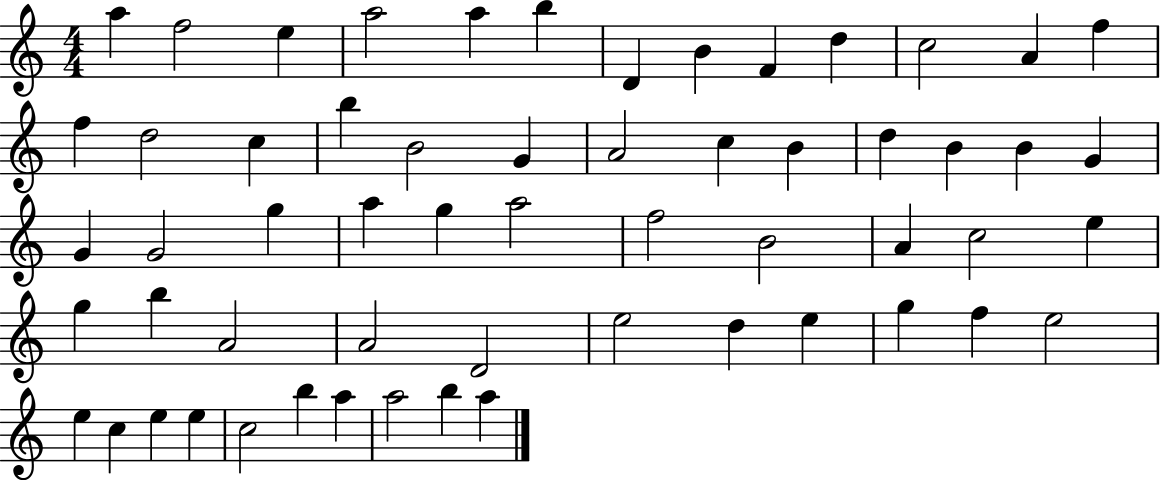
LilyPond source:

{
  \clef treble
  \numericTimeSignature
  \time 4/4
  \key c \major
  a''4 f''2 e''4 | a''2 a''4 b''4 | d'4 b'4 f'4 d''4 | c''2 a'4 f''4 | \break f''4 d''2 c''4 | b''4 b'2 g'4 | a'2 c''4 b'4 | d''4 b'4 b'4 g'4 | \break g'4 g'2 g''4 | a''4 g''4 a''2 | f''2 b'2 | a'4 c''2 e''4 | \break g''4 b''4 a'2 | a'2 d'2 | e''2 d''4 e''4 | g''4 f''4 e''2 | \break e''4 c''4 e''4 e''4 | c''2 b''4 a''4 | a''2 b''4 a''4 | \bar "|."
}